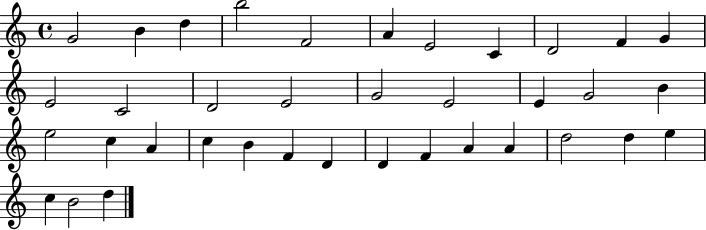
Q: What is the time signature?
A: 4/4